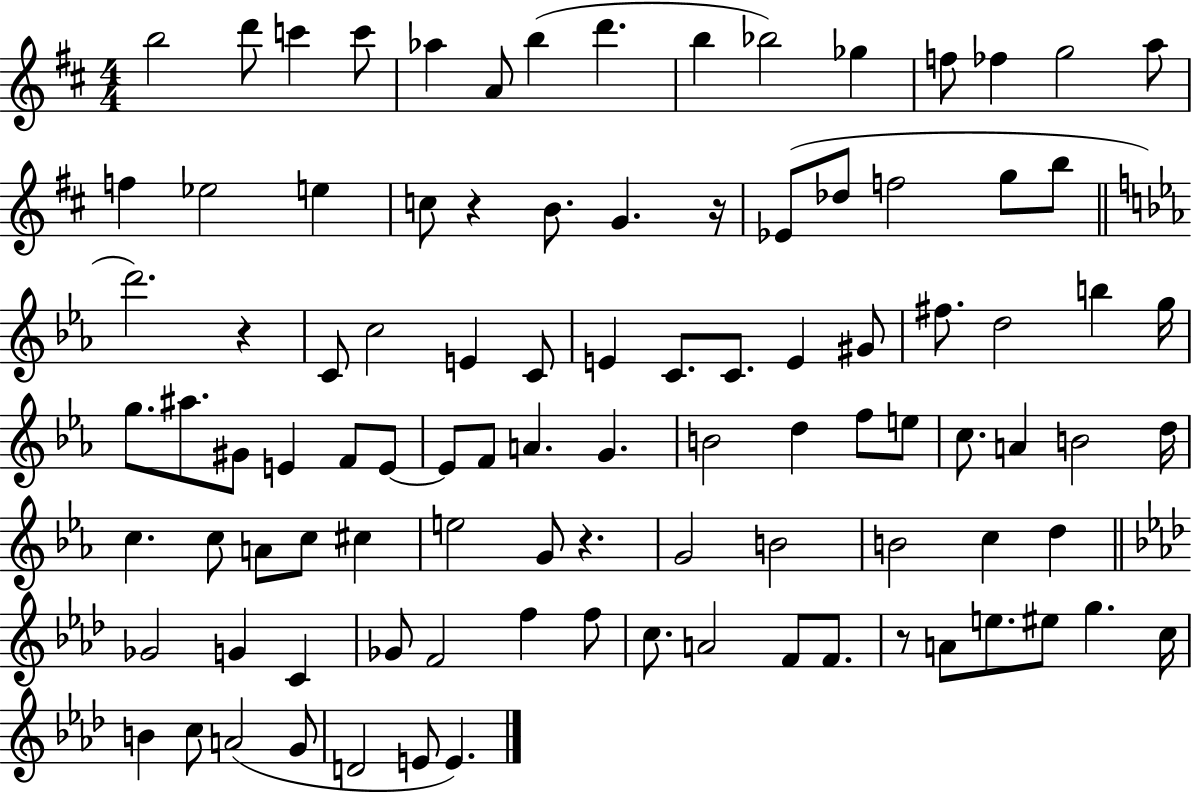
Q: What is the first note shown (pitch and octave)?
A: B5